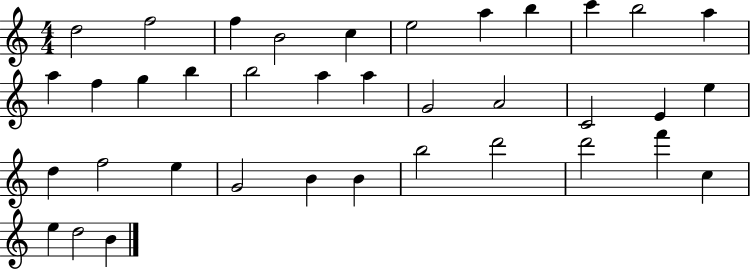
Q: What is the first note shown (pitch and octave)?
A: D5